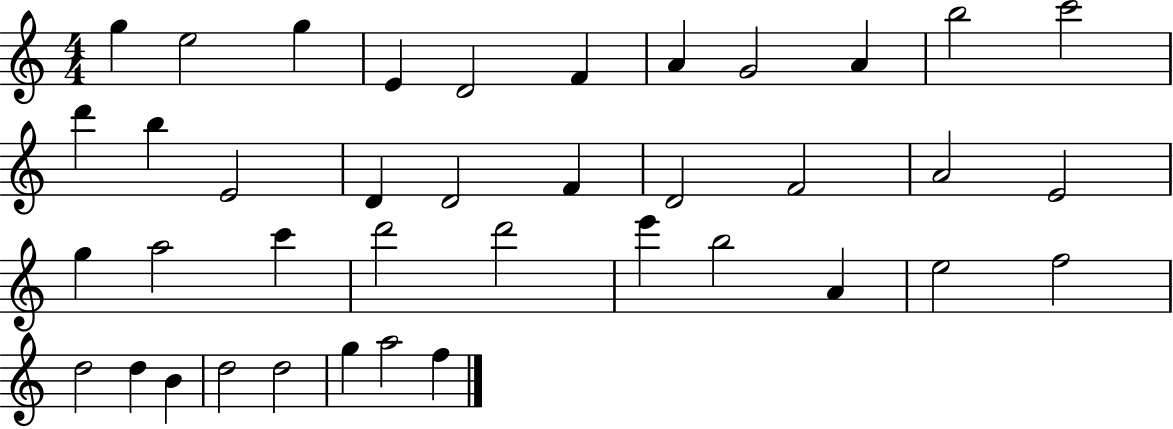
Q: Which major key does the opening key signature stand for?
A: C major